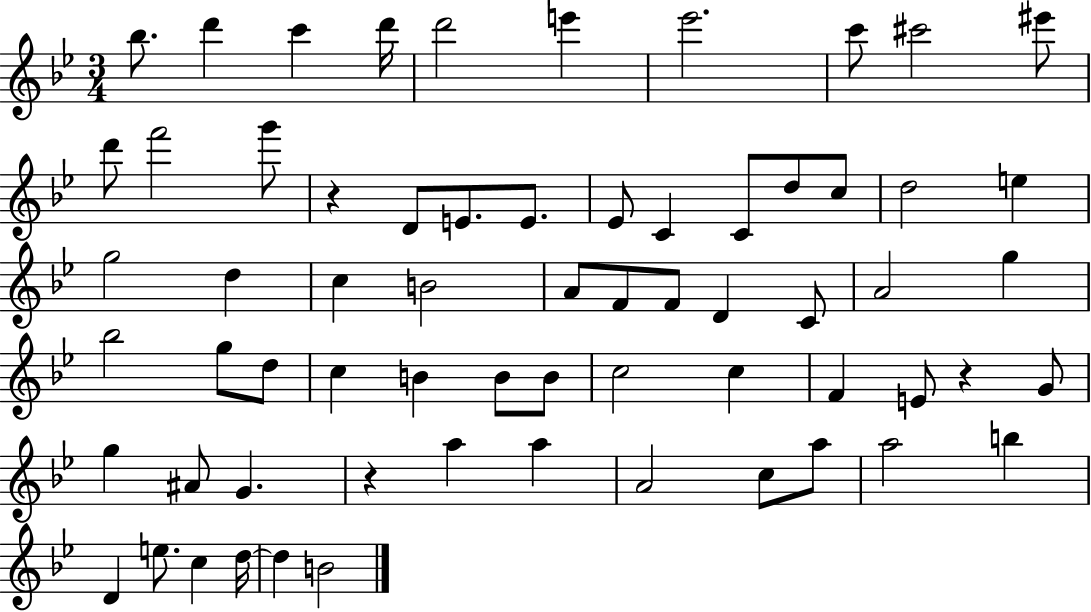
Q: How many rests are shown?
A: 3